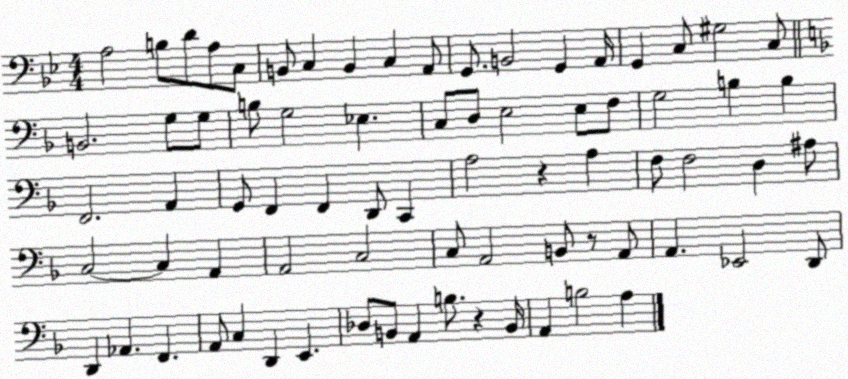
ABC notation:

X:1
T:
M:4/4
L:1/8
K:Bb clef=bass
A,4 =B, D A, C, | =B,, C,2 =B,,2 C,2 A,, | G,,3/2 =B,,4 G,,2 A,,/2 | G,,2 C, ^G,4 C, ||
K:F clef=bass
=B,,6 G, G, | =B, G,4 _E,3 | C, D, E,4 E, F, | G,4 =B,2 =B,2 |
F,,6 A,,2 | G,, F,,2 F,,2 D,, C,,2 | A,4 z2 A,2 | F, F,4 D,2 ^A, |
C,4- C,2 A,,2 | A,,4 C,4 | C, A,,4 =B,, z A,, | A,,3 _E,,4 D,, |
D,,2 _A,,3 F,,3 | A,, C,2 D,,2 E,,3 | _D, =B,, A,,2 =B,3/2 z2 =B,,/2 | A,,2 =B,4 A,2 |]